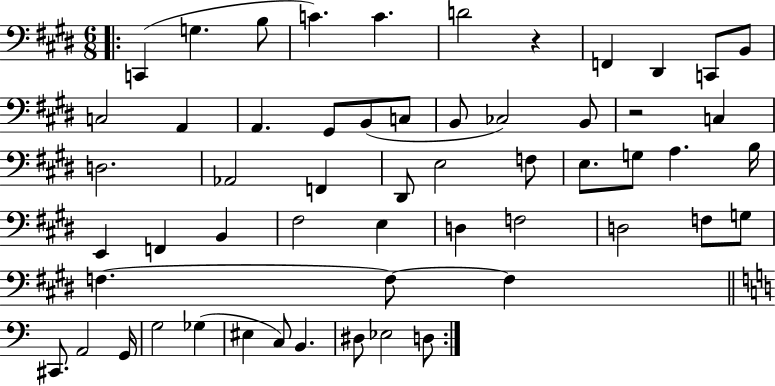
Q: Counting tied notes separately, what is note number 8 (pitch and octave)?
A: D#2